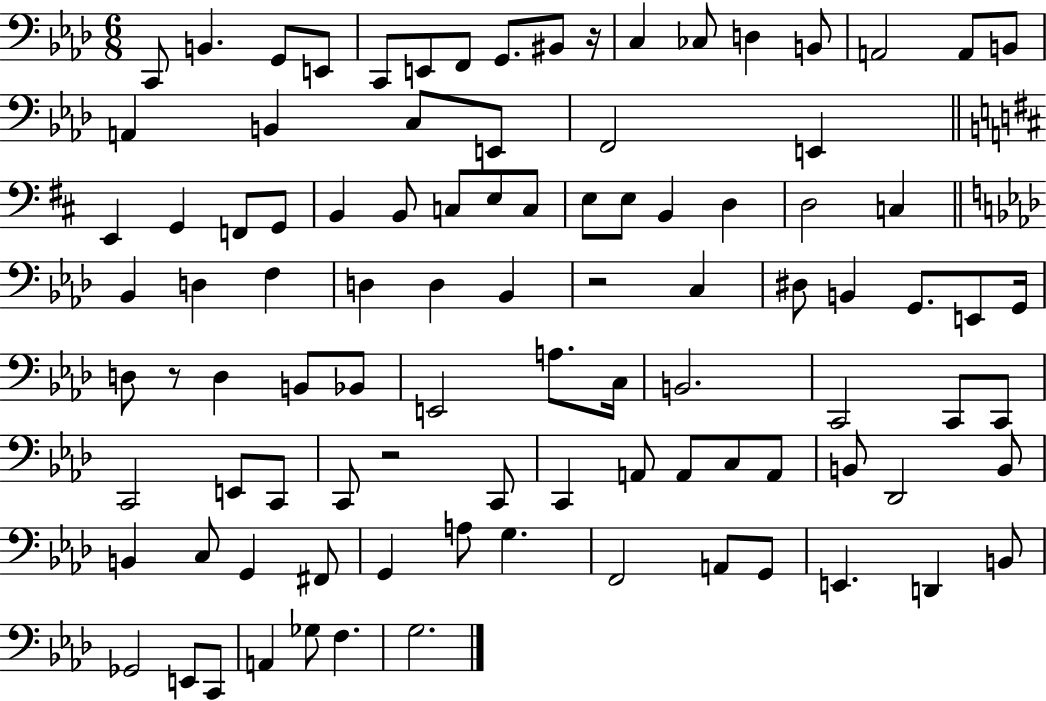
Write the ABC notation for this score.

X:1
T:
M:6/8
L:1/8
K:Ab clef=bass
C,, =B,,3 G,, =E,, | C,, =E,, F,, G,,3/2 ^B,, z/2 | C,2 _C, =D,2 =B,, | =A,,4 =A,, =B,, |
=A,,2 =B,,2 C, =E,, | F,,4 =E,,2 ||
K:D clef=bass
E,,2 G,,2 =F,, G,, | B,,2 B,, =C, E, =C, | E, E, B,,2 D,2 | D,4 =C,2 ||
K:Ab clef=bass
B,,2 =D,2 F,2 | =D,2 =D,2 B,,2 | z4 C,2 | ^D, =B,,2 G,,3/2 =E,, G,,/2 |
=D, z =D,2 =B,, _B,, | =E,,4 =A,3/2 C,/2 | =B,,6 | C,,4 C,, C,, |
C,,4 =E,, C,, | C,, z4 C,, | C,,2 =A,, =A,, C, =A,, | =B,, D,,4 =B,, |
=B,,2 C, G,,2 ^F,, | G,,2 =A, G,3 | F,,4 =A,, G,, | =E,,3 =D,,2 =B,, |
_G,,4 =E,, C,, | =A,,2 _G, F,3 | G,6 |]